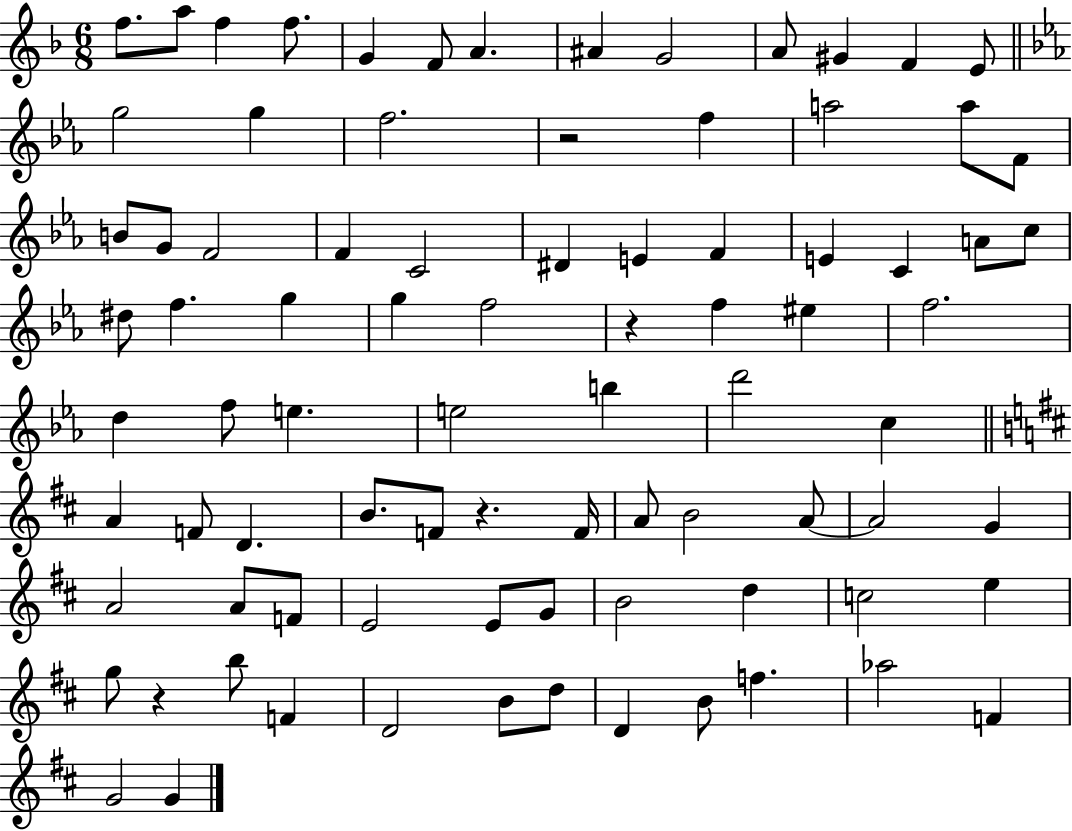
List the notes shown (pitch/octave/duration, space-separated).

F5/e. A5/e F5/q F5/e. G4/q F4/e A4/q. A#4/q G4/h A4/e G#4/q F4/q E4/e G5/h G5/q F5/h. R/h F5/q A5/h A5/e F4/e B4/e G4/e F4/h F4/q C4/h D#4/q E4/q F4/q E4/q C4/q A4/e C5/e D#5/e F5/q. G5/q G5/q F5/h R/q F5/q E#5/q F5/h. D5/q F5/e E5/q. E5/h B5/q D6/h C5/q A4/q F4/e D4/q. B4/e. F4/e R/q. F4/s A4/e B4/h A4/e A4/h G4/q A4/h A4/e F4/e E4/h E4/e G4/e B4/h D5/q C5/h E5/q G5/e R/q B5/e F4/q D4/h B4/e D5/e D4/q B4/e F5/q. Ab5/h F4/q G4/h G4/q